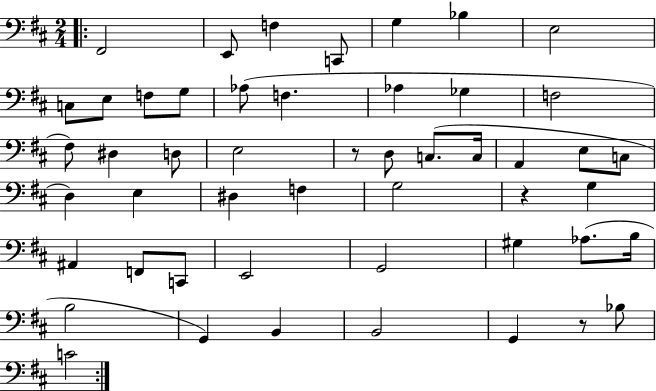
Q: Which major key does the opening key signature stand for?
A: D major